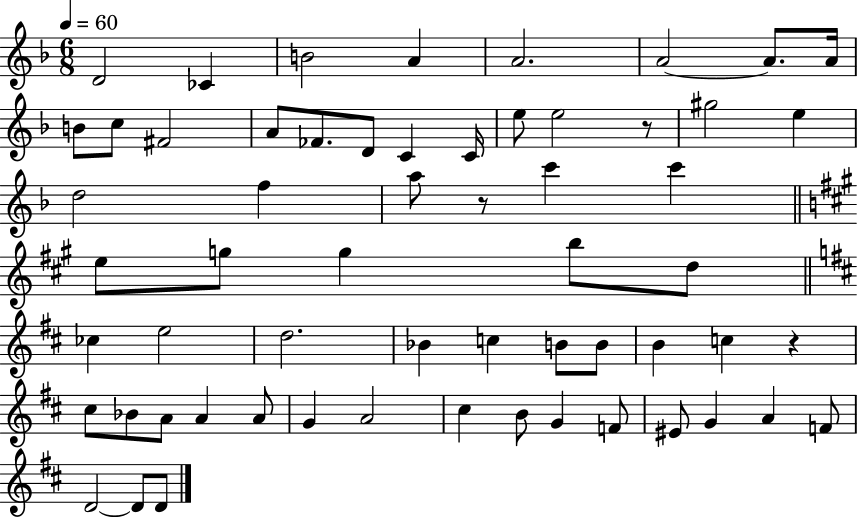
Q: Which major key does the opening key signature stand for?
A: F major